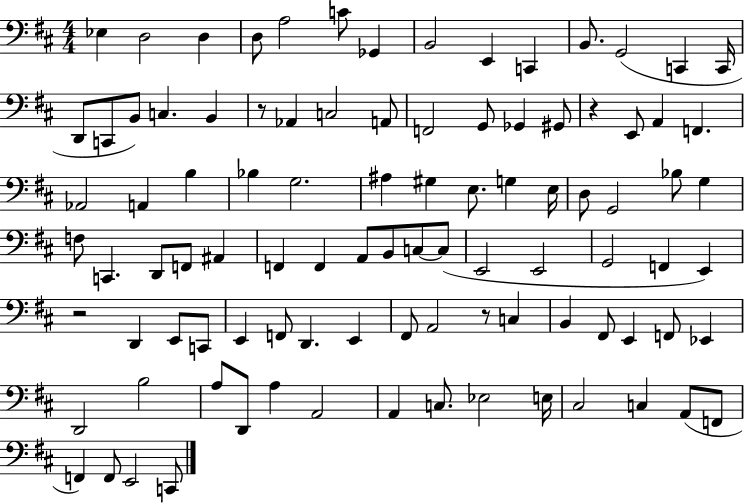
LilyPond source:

{
  \clef bass
  \numericTimeSignature
  \time 4/4
  \key d \major
  ees4 d2 d4 | d8 a2 c'8 ges,4 | b,2 e,4 c,4 | b,8. g,2( c,4 c,16 | \break d,8 c,8 b,8) c4. b,4 | r8 aes,4 c2 a,8 | f,2 g,8 ges,4 gis,8 | r4 e,8 a,4 f,4. | \break aes,2 a,4 b4 | bes4 g2. | ais4 gis4 e8. g4 e16 | d8 g,2 bes8 g4 | \break f8 c,4. d,8 f,8 ais,4 | f,4 f,4 a,8 b,8 c8~ c8( | e,2 e,2 | g,2 f,4 e,4) | \break r2 d,4 e,8 c,8 | e,4 f,8 d,4. e,4 | fis,8 a,2 r8 c4 | b,4 fis,8 e,4 f,8 ees,4 | \break d,2 b2 | a8 d,8 a4 a,2 | a,4 c8. ees2 e16 | cis2 c4 a,8( f,8 | \break f,4) f,8 e,2 c,8 | \bar "|."
}